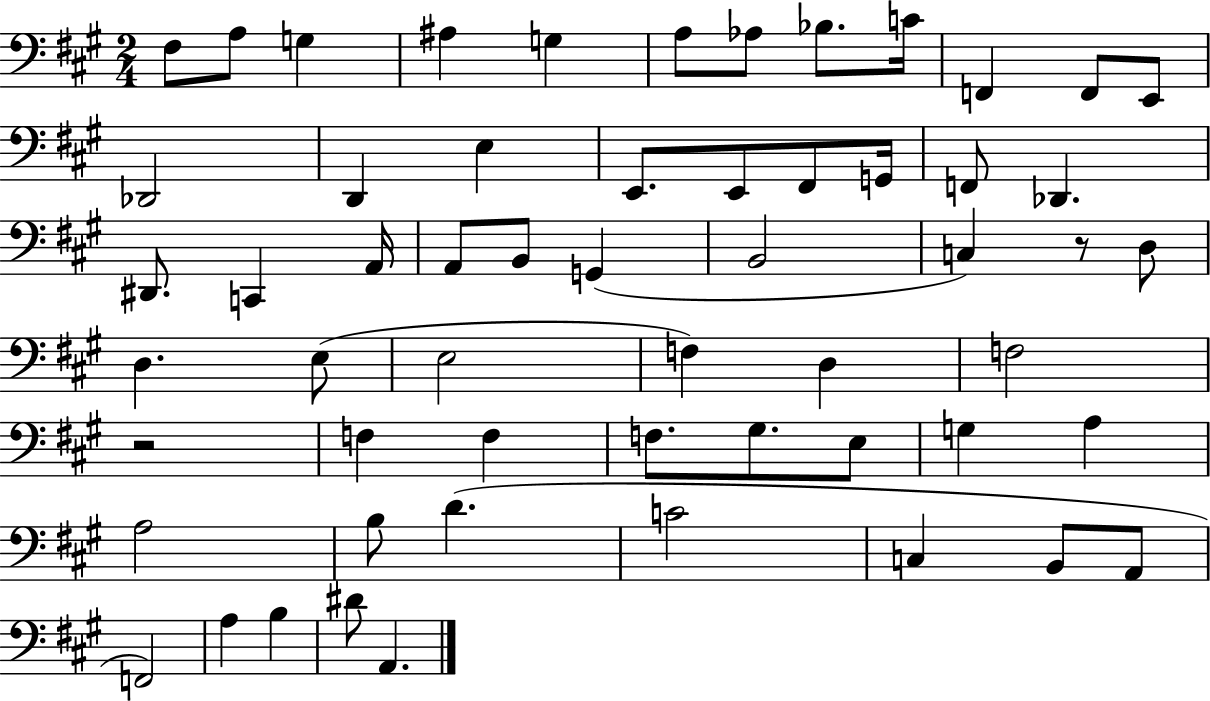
F#3/e A3/e G3/q A#3/q G3/q A3/e Ab3/e Bb3/e. C4/s F2/q F2/e E2/e Db2/h D2/q E3/q E2/e. E2/e F#2/e G2/s F2/e Db2/q. D#2/e. C2/q A2/s A2/e B2/e G2/q B2/h C3/q R/e D3/e D3/q. E3/e E3/h F3/q D3/q F3/h R/h F3/q F3/q F3/e. G#3/e. E3/e G3/q A3/q A3/h B3/e D4/q. C4/h C3/q B2/e A2/e F2/h A3/q B3/q D#4/e A2/q.